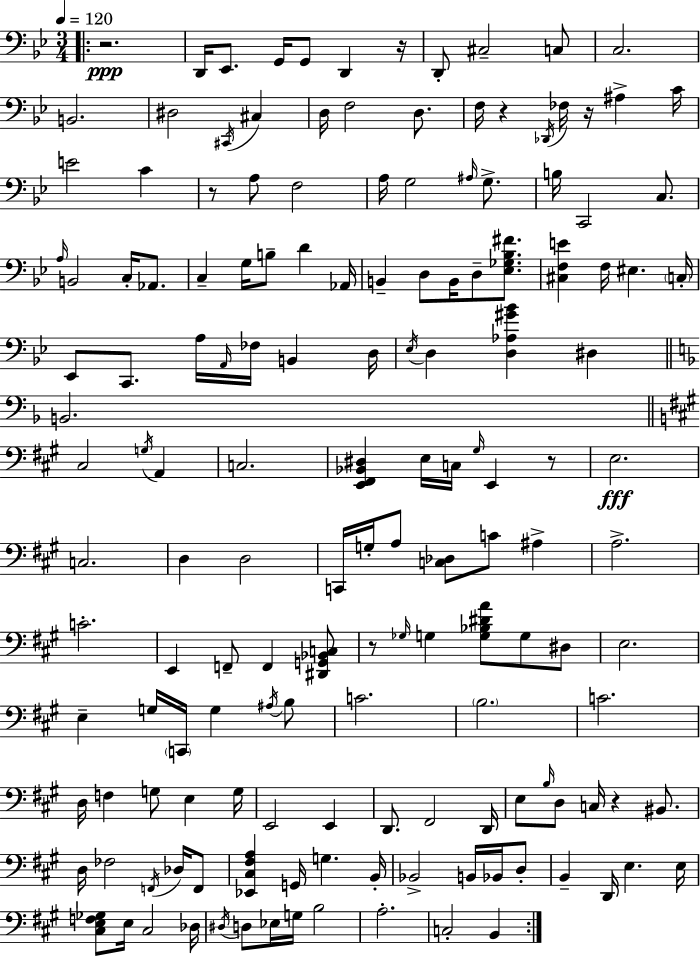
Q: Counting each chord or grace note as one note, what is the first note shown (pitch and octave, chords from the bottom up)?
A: D2